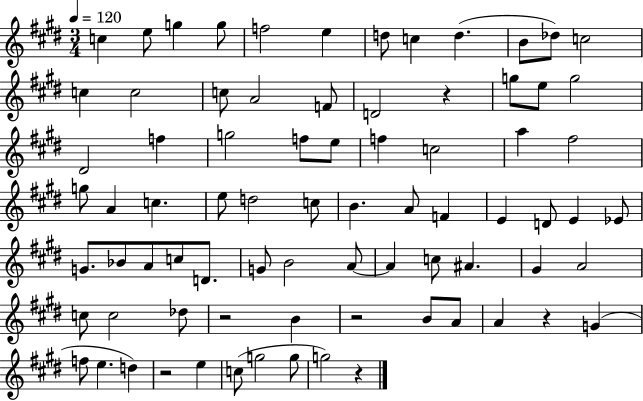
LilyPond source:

{
  \clef treble
  \numericTimeSignature
  \time 3/4
  \key e \major
  \tempo 4 = 120
  c''4 e''8 g''4 g''8 | f''2 e''4 | d''8 c''4 d''4.( | b'8 des''8) c''2 | \break c''4 c''2 | c''8 a'2 f'8 | d'2 r4 | g''8 e''8 g''2 | \break dis'2 f''4 | g''2 f''8 e''8 | f''4 c''2 | a''4 fis''2 | \break g''8 a'4 c''4. | e''8 d''2 c''8 | b'4. a'8 f'4 | e'4 d'8 e'4 ees'8 | \break g'8. bes'8 a'8 c''8 d'8. | g'8 b'2 a'8~ | a'4 c''8 ais'4. | gis'4 a'2 | \break c''8 c''2 des''8 | r2 b'4 | r2 b'8 a'8 | a'4 r4 g'4( | \break f''8 e''4. d''4) | r2 e''4 | c''8( g''2 g''8 | g''2) r4 | \break \bar "|."
}